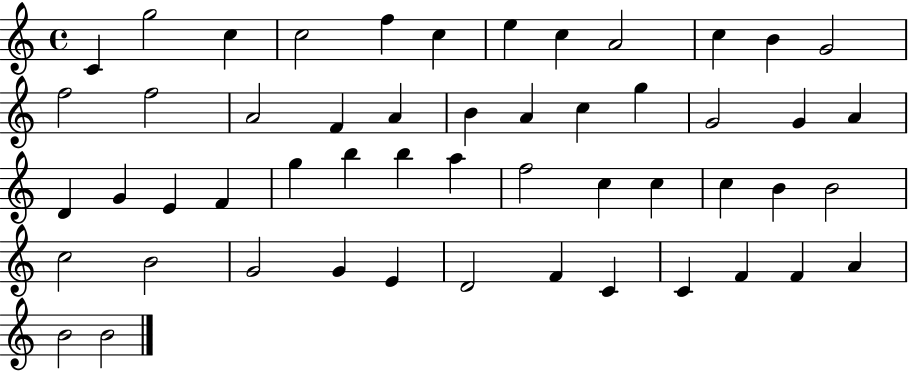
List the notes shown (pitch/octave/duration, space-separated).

C4/q G5/h C5/q C5/h F5/q C5/q E5/q C5/q A4/h C5/q B4/q G4/h F5/h F5/h A4/h F4/q A4/q B4/q A4/q C5/q G5/q G4/h G4/q A4/q D4/q G4/q E4/q F4/q G5/q B5/q B5/q A5/q F5/h C5/q C5/q C5/q B4/q B4/h C5/h B4/h G4/h G4/q E4/q D4/h F4/q C4/q C4/q F4/q F4/q A4/q B4/h B4/h